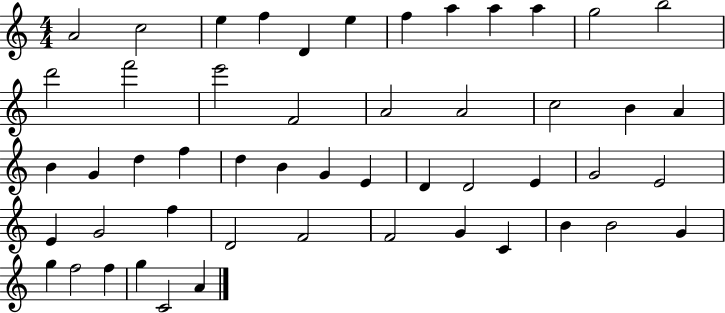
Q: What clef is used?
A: treble